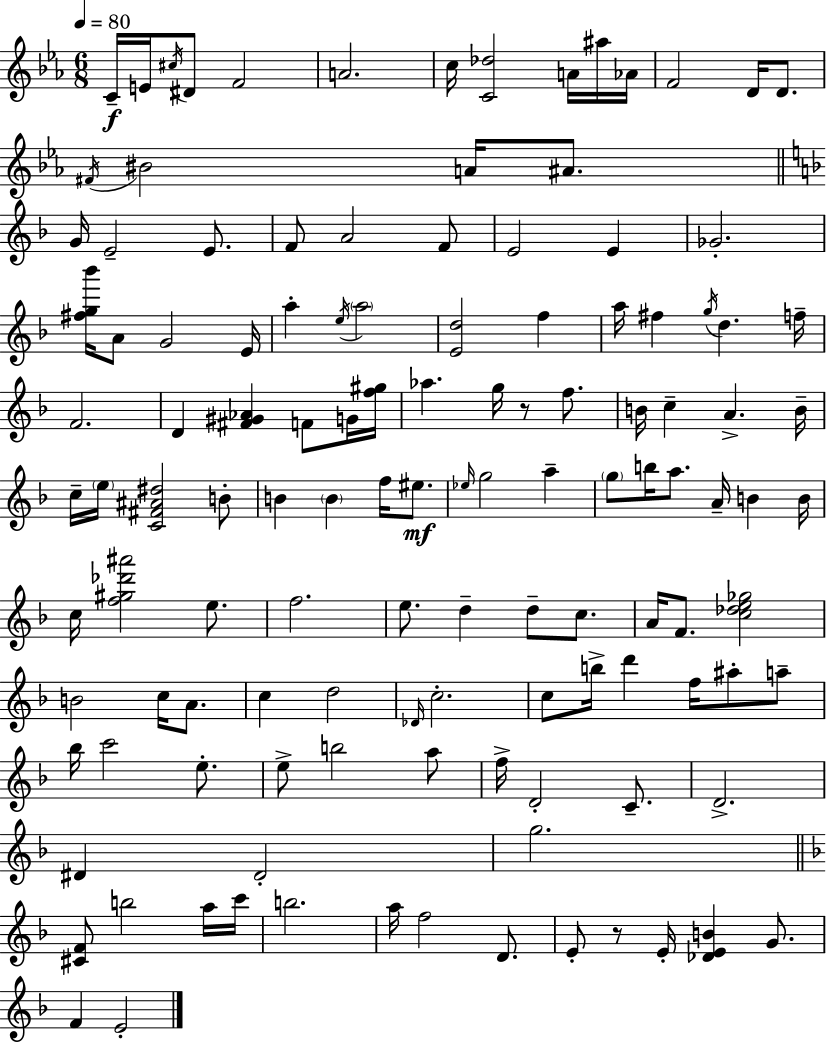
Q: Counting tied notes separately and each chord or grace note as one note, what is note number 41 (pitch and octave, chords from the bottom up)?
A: F5